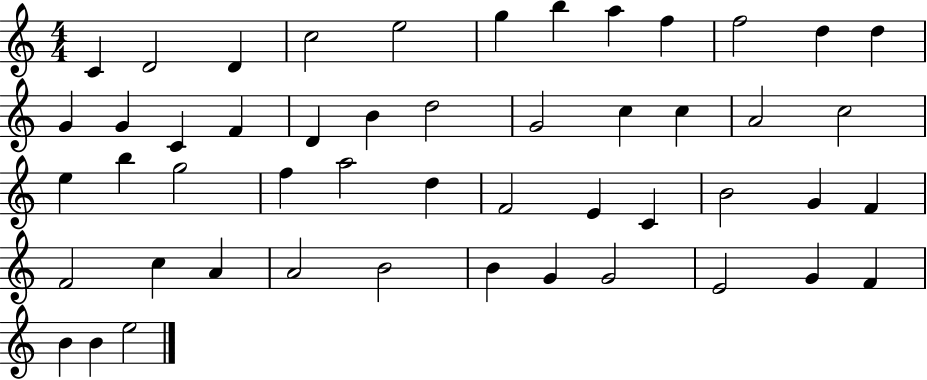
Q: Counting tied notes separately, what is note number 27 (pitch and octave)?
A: G5